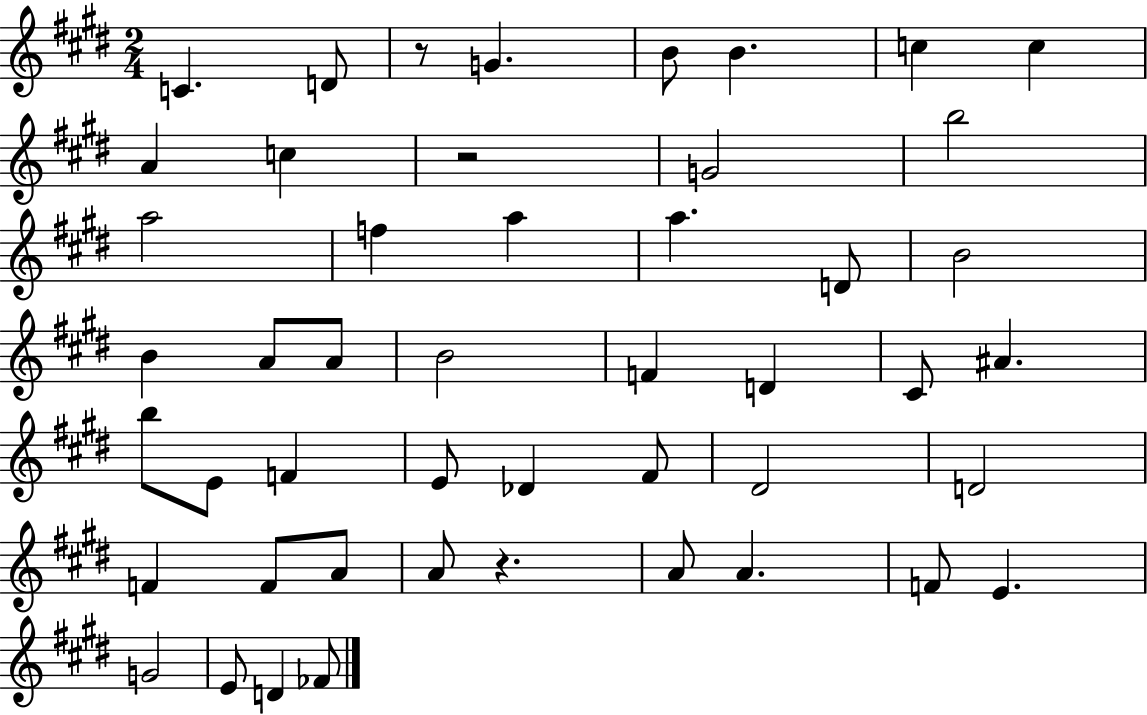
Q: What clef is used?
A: treble